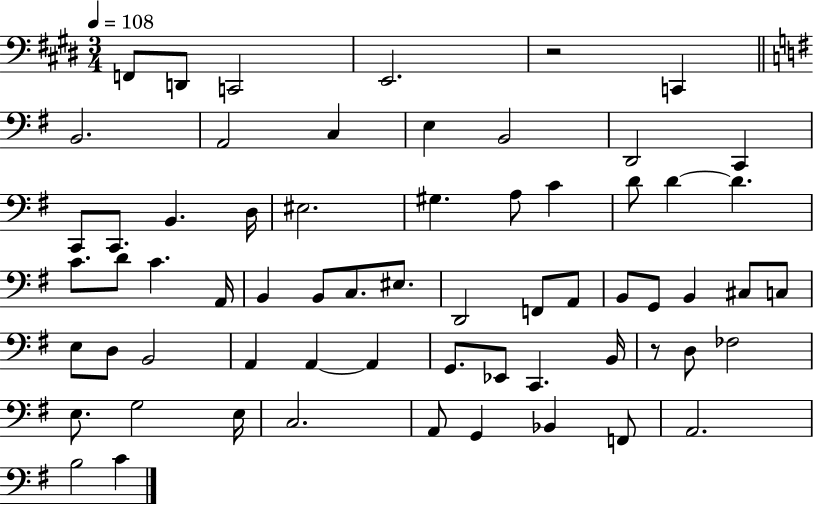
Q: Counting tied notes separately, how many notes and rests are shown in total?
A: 64